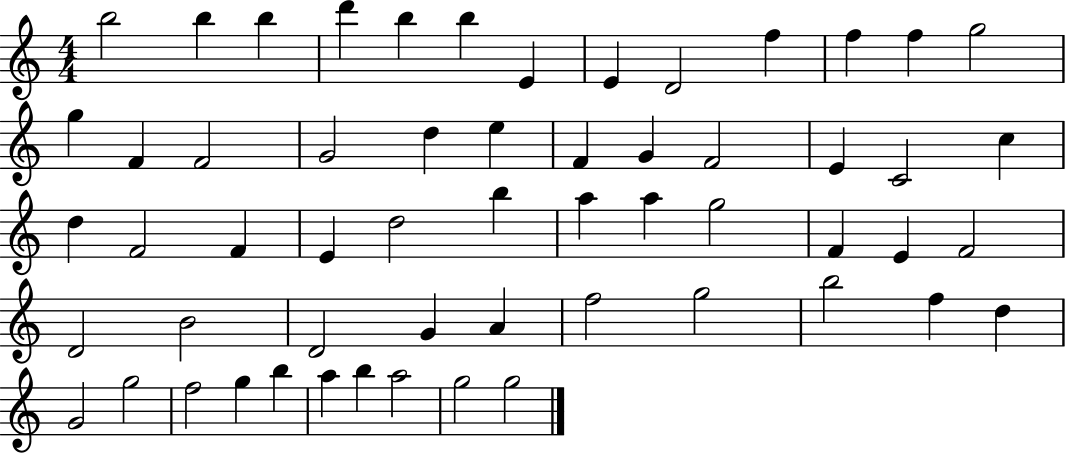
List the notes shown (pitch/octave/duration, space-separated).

B5/h B5/q B5/q D6/q B5/q B5/q E4/q E4/q D4/h F5/q F5/q F5/q G5/h G5/q F4/q F4/h G4/h D5/q E5/q F4/q G4/q F4/h E4/q C4/h C5/q D5/q F4/h F4/q E4/q D5/h B5/q A5/q A5/q G5/h F4/q E4/q F4/h D4/h B4/h D4/h G4/q A4/q F5/h G5/h B5/h F5/q D5/q G4/h G5/h F5/h G5/q B5/q A5/q B5/q A5/h G5/h G5/h